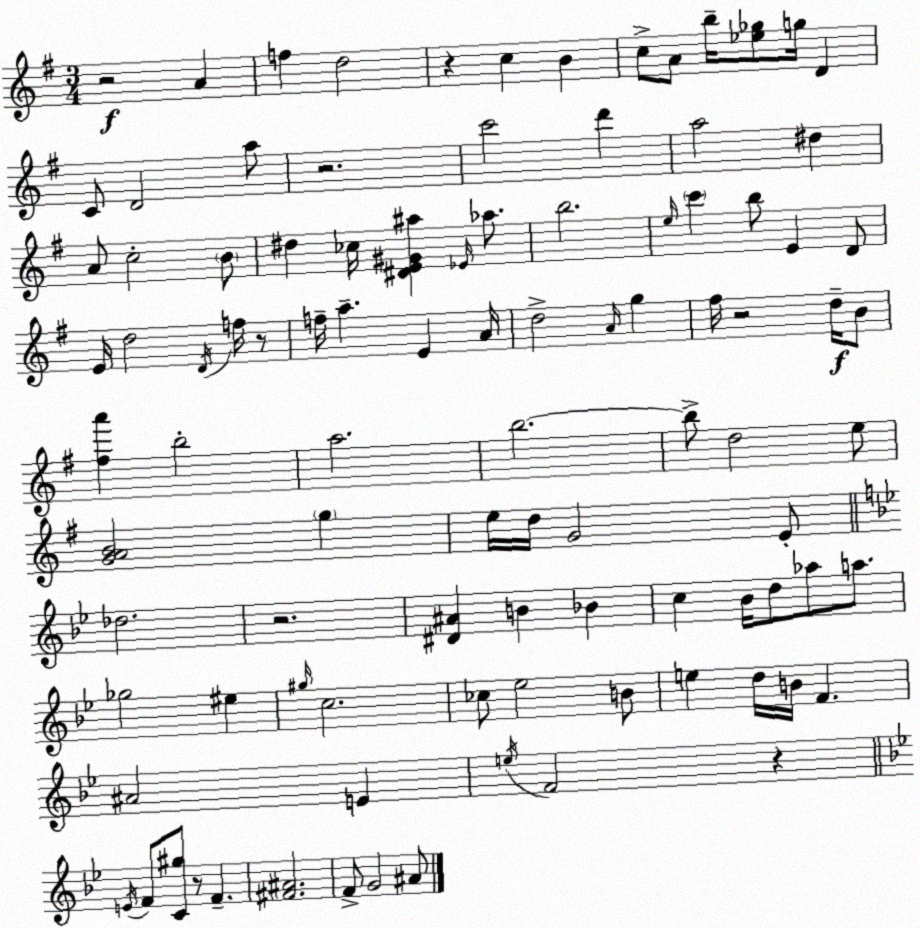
X:1
T:
M:3/4
L:1/8
K:G
!f!z4 A2 | =f2 d4 | z2 c2 B2 | !accent!c A !tenuto!b/2 [_e_g] =g/2 D2 |
C D4 a | z6 | c'4 d'2 | a4 ^d2 |
A .c4 B | ^d2 _c/2 [^DE^G^a]2 {_E/2} _a3/2 | b6 | {e/2} c'2 b E2 D |
E/2 d4 {/D/2} =f/2 z | !tenuto!=f/2 !tenuto!a3 E2 A/2 | !accent!d4 {A/2} g2 | f/2 z4 !f!!tenuto!d/2 B |
[fa']2 .b4 | a6 | b6- | !accent!b d4 e |
[GAB]4 g2 | e/2 d/2 G4 .E ||
K:Bb
_d6 | z6 | [^D^A]2 =B2 _B2 | c2 B/2 d _a =a3/2 |
_g4 ^e2 | {^g/2} c6 | _c e4 =B | =e2 d/2 =B/2 F3 |
^A4 =E2 | {/=e/2} F4 z2 ||
K:Gm
{/=E/2} F [C^g] z !tenuto!F3 | [^F^A]6 | !accent!F G4 ^A |]